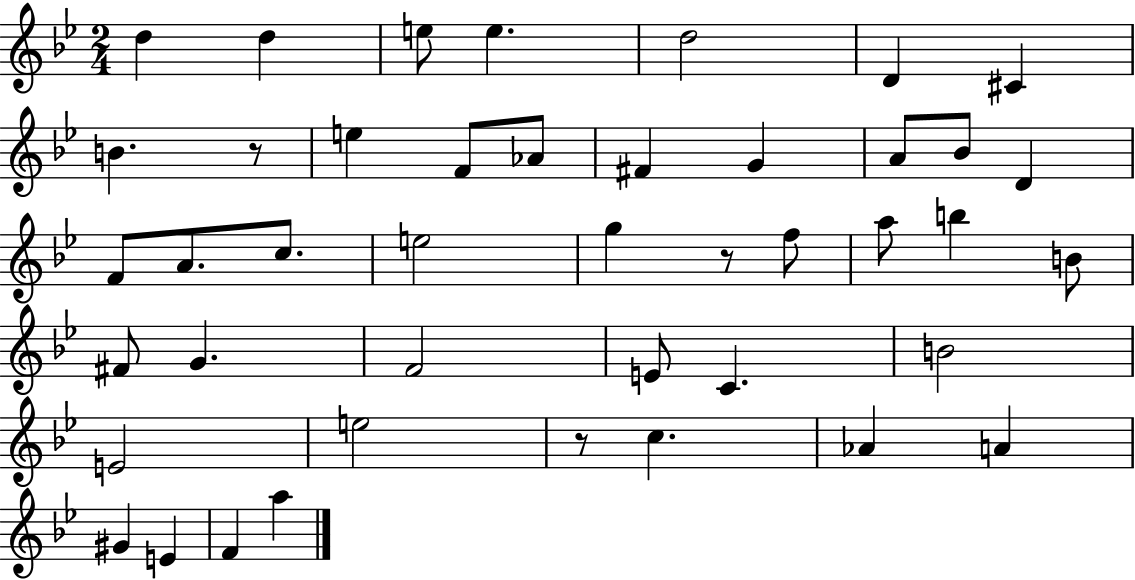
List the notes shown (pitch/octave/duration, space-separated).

D5/q D5/q E5/e E5/q. D5/h D4/q C#4/q B4/q. R/e E5/q F4/e Ab4/e F#4/q G4/q A4/e Bb4/e D4/q F4/e A4/e. C5/e. E5/h G5/q R/e F5/e A5/e B5/q B4/e F#4/e G4/q. F4/h E4/e C4/q. B4/h E4/h E5/h R/e C5/q. Ab4/q A4/q G#4/q E4/q F4/q A5/q